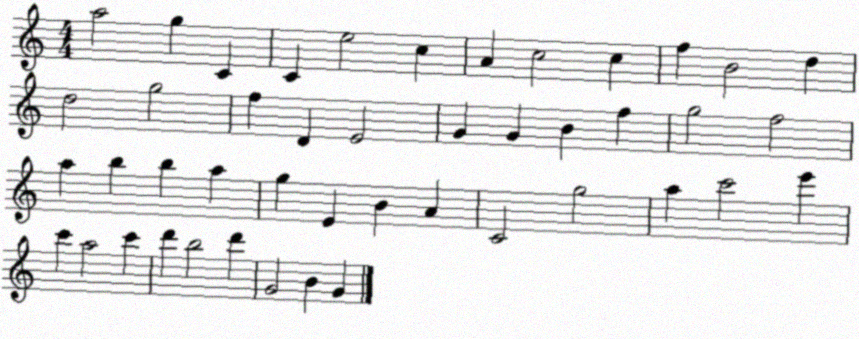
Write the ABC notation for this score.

X:1
T:
M:4/4
L:1/8
K:C
a4 g2 C2 | C2 e4 c2 | A2 c4 c2 | f2 B4 d2 |
d4 g4 | f2 D2 E4 | G2 G2 B2 f2 | g4 f4 |
a2 b2 b2 a2 | g2 E2 B2 A2 | C4 g4 | a2 c'4 e'2 |
c'2 a4 c'2 | d'2 b4 d'2 | G4 B2 G2 |]